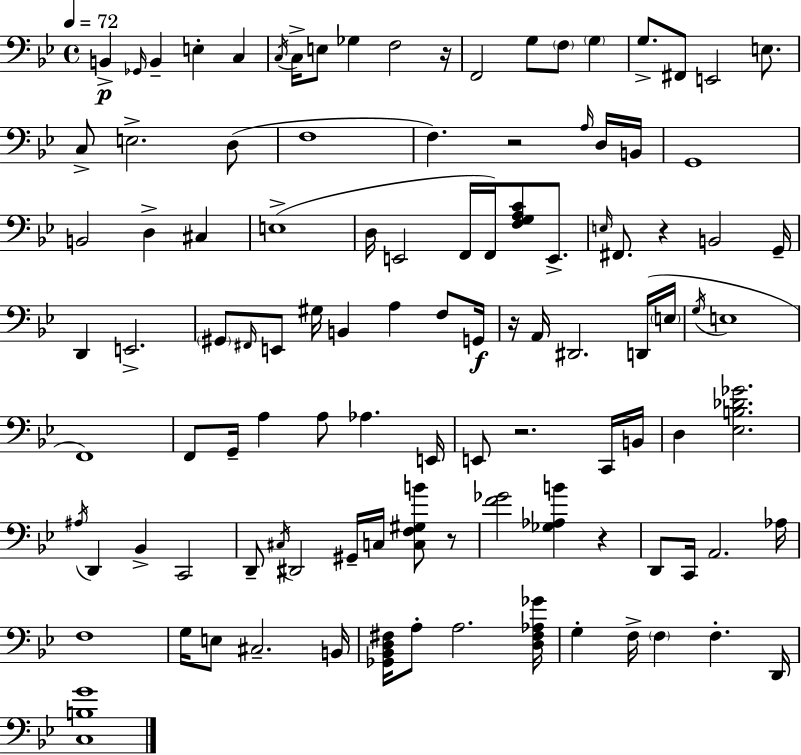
{
  \clef bass
  \time 4/4
  \defaultTimeSignature
  \key bes \major
  \tempo 4 = 72
  b,4->\p \grace { ges,16 } b,4-- e4-. c4 | \acciaccatura { c16 } c16-> e8 ges4 f2 r16 | f,2 g8 \parenthesize f8 \parenthesize g4 | g8.-> fis,8 e,2 e8. | \break c8-> e2.-> d8( | f1 | f4.) r2 \grace { a16 } d16 b,16 | g,1 | \break b,2 d4-> cis4 | e1->( | d16 e,2 f,16 f,16) <f g a c'>8 e,8.-> | \grace { e16 } fis,8. r4 b,2 g,16-- | \break d,4 e,2.-> | \parenthesize gis,8 \grace { fis,16 } e,8 gis16 b,4 a4 f8 g,16\f | r16 a,16 dis,2. d,16( \parenthesize e16 | \acciaccatura { g16 } e1 | \break f,1) | f,8 g,16-- a4 a8 aes4. e,16 | e,8 r2. c,16 b,16 | d4 <ees b des' ges'>2. | \break \acciaccatura { ais16 } d,4 bes,4-> c,2 | d,8-- \acciaccatura { cis16 } dis,2 gis,16-- c16 <c f gis b'>8 r8 | <f' ges'>2 <ges aes b'>4 r4 | d,8 c,16 a,2. aes16 | \break f1 | g16 e8 cis2.-- b,16 | <ges, bes, d fis>16 a8-. a2. <d fis aes ges'>16 | g4-. f16-> \parenthesize f4 f4.-. d,16 | \break <c b g'>1 | \bar "|."
}